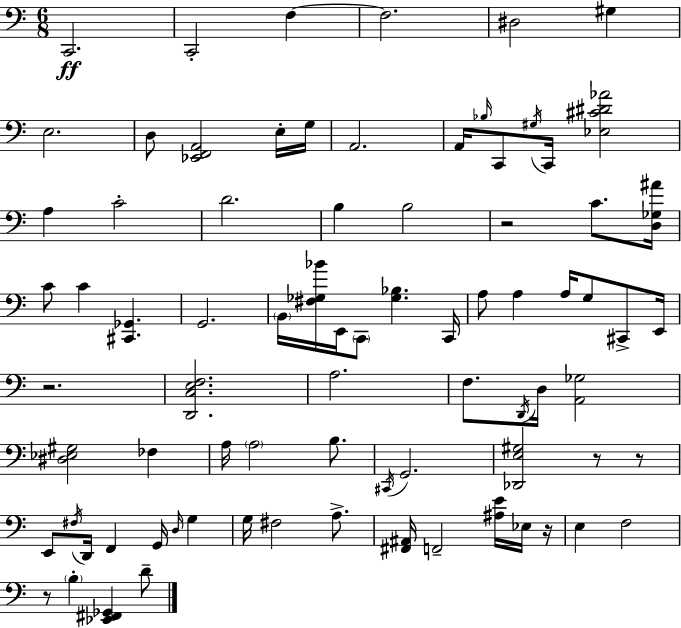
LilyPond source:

{
  \clef bass
  \numericTimeSignature
  \time 6/8
  \key c \major
  c,2.\ff | c,2-. f4~ | f2. | dis2 gis4 | \break e2. | d8 <ees, f, a,>2 e16-. g16 | a,2. | a,16 \grace { bes16 } c,8 \acciaccatura { gis16 } c,16 <ees cis' dis' aes'>2 | \break a4 c'2-. | d'2. | b4 b2 | r2 c'8. <d ges ais'>16 | \break c'8 c'4 <cis, ges,>4. | g,2. | \parenthesize b,16 <fis ges bes'>16 e,16 \parenthesize c,8 <ges bes>4. c,16 | a8 a4 a16 g8 cis,8-> e,16 | \break r2. | <d, c e f>2. | a2. | f8. \acciaccatura { d,16 } d16 <a, ges>2 | \break <dis ees gis>2 fes4 | a16 \parenthesize a2 b8. | \acciaccatura { cis,16 } g,2. | <des, e gis>2 r8 r8 | \break e,8 \acciaccatura { fis16 } d,16 f,4 g,16 \grace { d16 } g4 | g16 fis2 a8.-> | <fis, ais,>16 f,2-- <ais e'>16 ees16 r16 | e4 f2 | \break r8 \parenthesize b4-. <ees, fis, ges,>4 d'8-- | \bar "|."
}